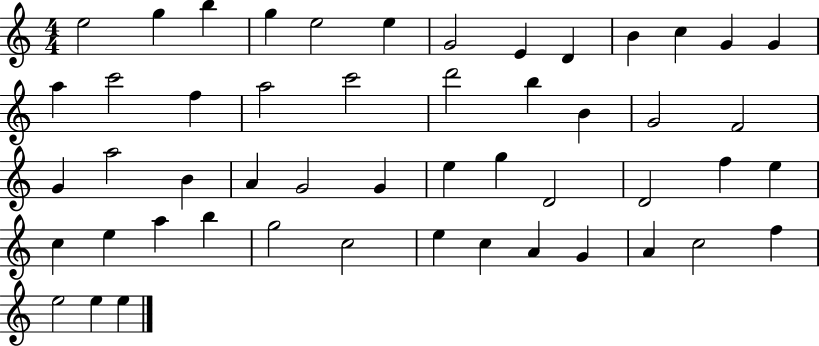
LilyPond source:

{
  \clef treble
  \numericTimeSignature
  \time 4/4
  \key c \major
  e''2 g''4 b''4 | g''4 e''2 e''4 | g'2 e'4 d'4 | b'4 c''4 g'4 g'4 | \break a''4 c'''2 f''4 | a''2 c'''2 | d'''2 b''4 b'4 | g'2 f'2 | \break g'4 a''2 b'4 | a'4 g'2 g'4 | e''4 g''4 d'2 | d'2 f''4 e''4 | \break c''4 e''4 a''4 b''4 | g''2 c''2 | e''4 c''4 a'4 g'4 | a'4 c''2 f''4 | \break e''2 e''4 e''4 | \bar "|."
}